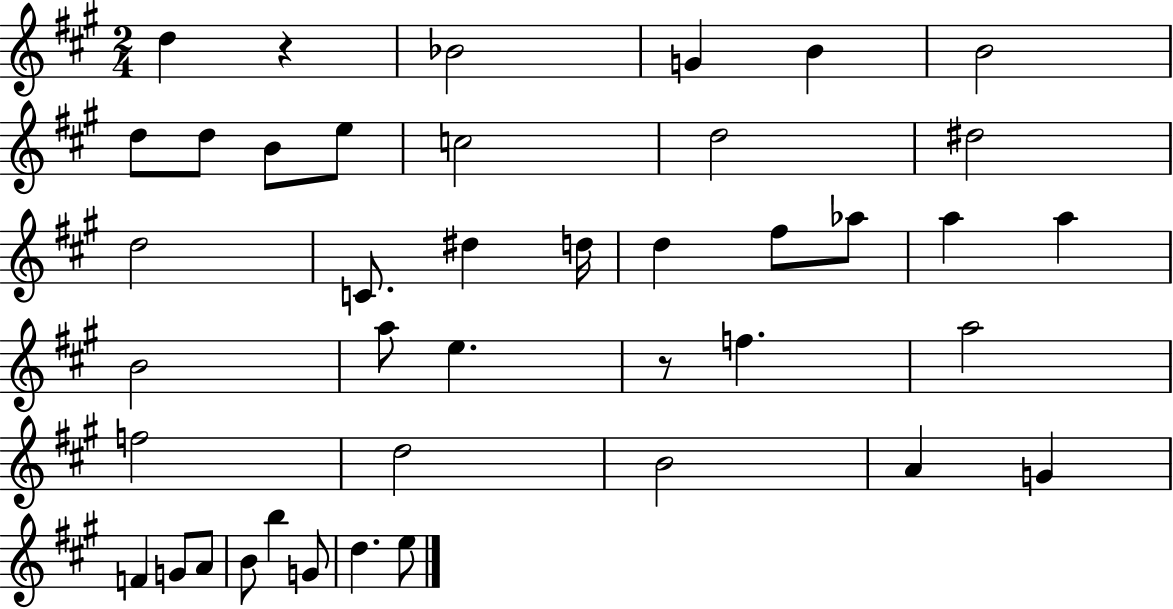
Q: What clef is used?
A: treble